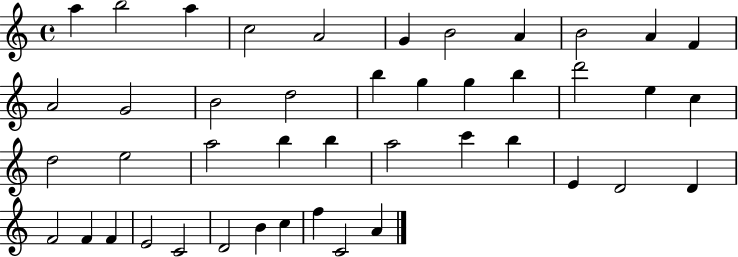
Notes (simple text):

A5/q B5/h A5/q C5/h A4/h G4/q B4/h A4/q B4/h A4/q F4/q A4/h G4/h B4/h D5/h B5/q G5/q G5/q B5/q D6/h E5/q C5/q D5/h E5/h A5/h B5/q B5/q A5/h C6/q B5/q E4/q D4/h D4/q F4/h F4/q F4/q E4/h C4/h D4/h B4/q C5/q F5/q C4/h A4/q